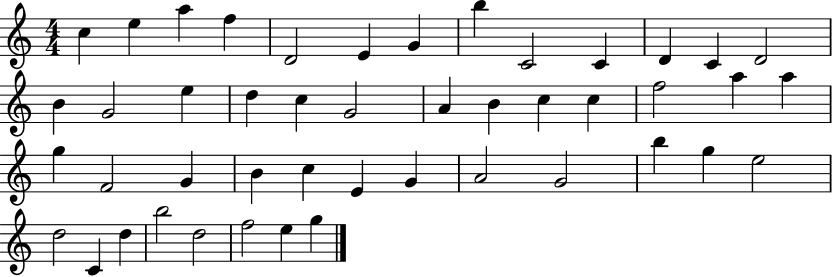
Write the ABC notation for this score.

X:1
T:
M:4/4
L:1/8
K:C
c2 e2 a2 f2 | D4 E2 G2 | b2 C4 C2 | D2 C2 D4 |
B2 G4 e2 | d2 c2 G4 | A2 B2 c2 c2 | f4 a2 a2 |
g2 F4 G2 | B2 c2 E2 G2 | A4 G4 | b2 g2 e4 |
d4 C2 d2 | b4 d4 | f4 e2 g2 |]